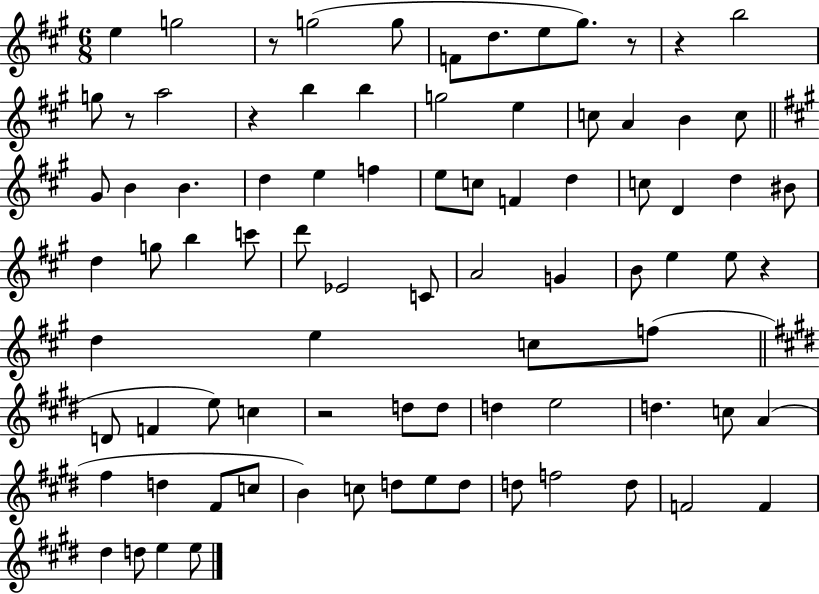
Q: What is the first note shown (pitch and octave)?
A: E5